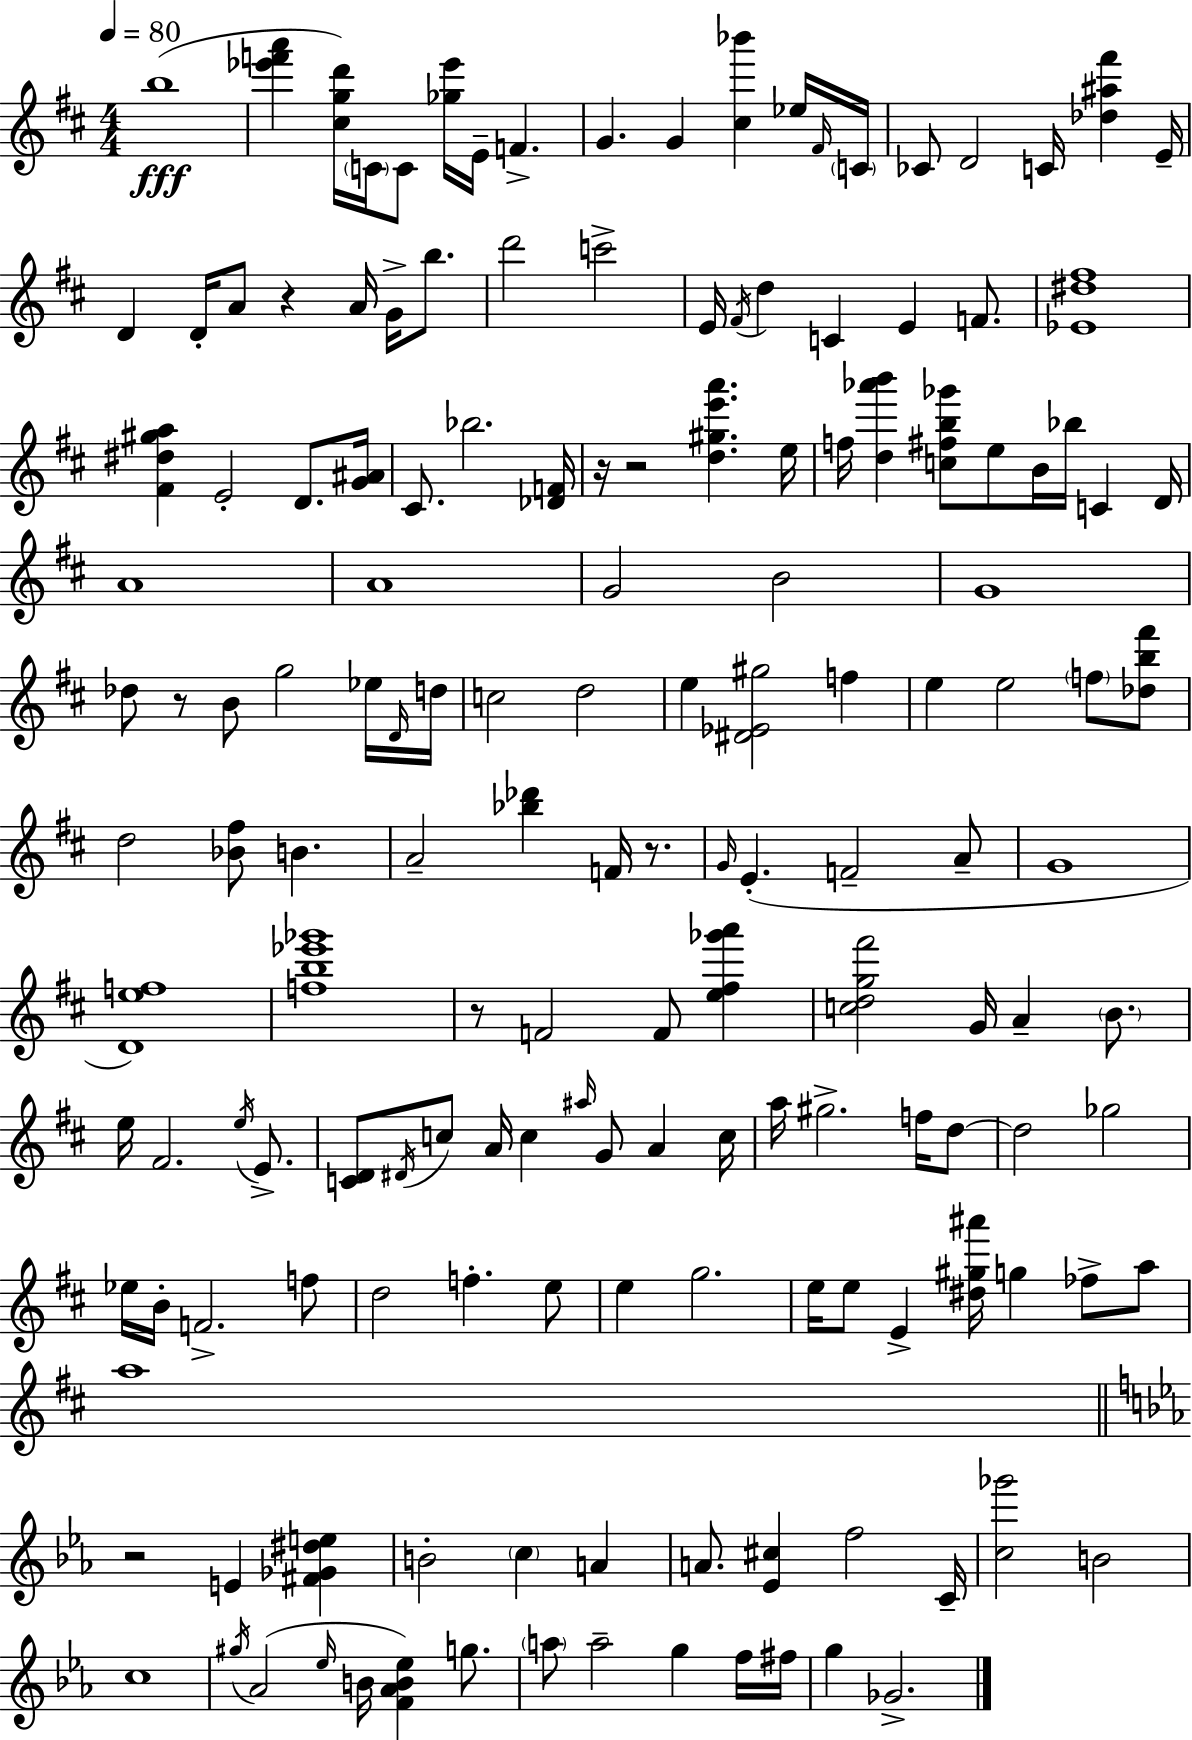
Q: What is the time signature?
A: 4/4